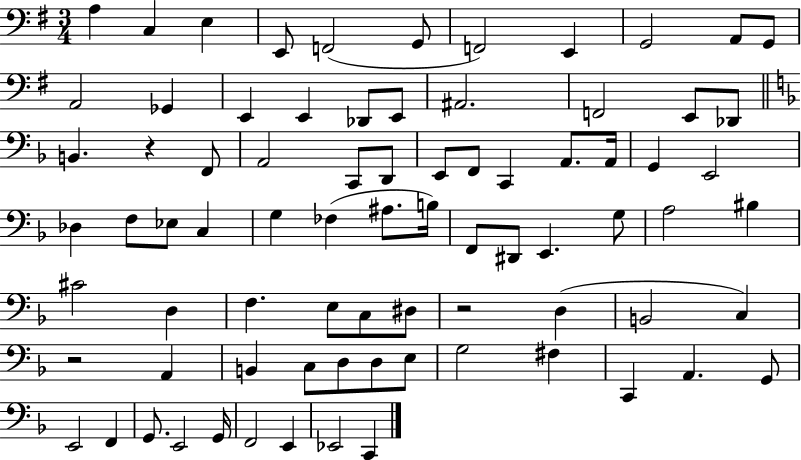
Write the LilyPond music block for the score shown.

{
  \clef bass
  \numericTimeSignature
  \time 3/4
  \key g \major
  a4 c4 e4 | e,8 f,2( g,8 | f,2) e,4 | g,2 a,8 g,8 | \break a,2 ges,4 | e,4 e,4 des,8 e,8 | ais,2. | f,2 e,8 des,8 | \break \bar "||" \break \key d \minor b,4. r4 f,8 | a,2 c,8 d,8 | e,8 f,8 c,4 a,8. a,16 | g,4 e,2 | \break des4 f8 ees8 c4 | g4 fes4( ais8. b16) | f,8 dis,8 e,4. g8 | a2 bis4 | \break cis'2 d4 | f4. e8 c8 dis8 | r2 d4( | b,2 c4) | \break r2 a,4 | b,4 c8 d8 d8 e8 | g2 fis4 | c,4 a,4. g,8 | \break e,2 f,4 | g,8. e,2 g,16 | f,2 e,4 | ees,2 c,4 | \break \bar "|."
}